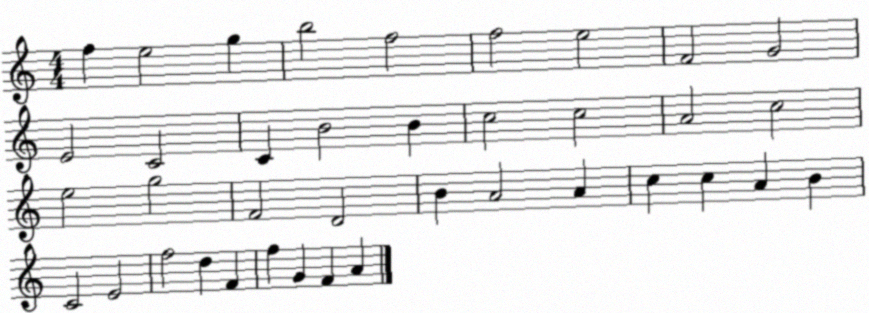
X:1
T:
M:4/4
L:1/8
K:C
f2 e4 g2 | b4 f4 | f4 e4 | F4 G4 |
E4 C4 | C2 B4 B2 | c4 c4 | A4 c4 |
e4 g4 | F4 D4 | B2 A4 A2 | c2 c2 A2 B2 |
C4 E4 | f4 d2 F2 | f2 G2 F2 A2 |]